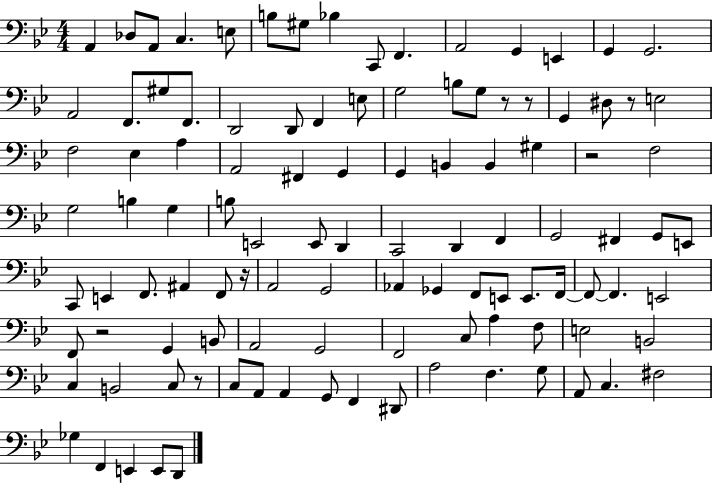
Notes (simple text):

A2/q Db3/e A2/e C3/q. E3/e B3/e G#3/e Bb3/q C2/e F2/q. A2/h G2/q E2/q G2/q G2/h. A2/h F2/e. G#3/e F2/e. D2/h D2/e F2/q E3/e G3/h B3/e G3/e R/e R/e G2/q D#3/e R/e E3/h F3/h Eb3/q A3/q A2/h F#2/q G2/q G2/q B2/q B2/q G#3/q R/h F3/h G3/h B3/q G3/q B3/e E2/h E2/e D2/q C2/h D2/q F2/q G2/h F#2/q G2/e E2/e C2/e E2/q F2/e. A#2/q F2/e R/s A2/h G2/h Ab2/q Gb2/q F2/e E2/e E2/e. F2/s F2/e F2/q. E2/h F2/e R/h G2/q B2/e A2/h G2/h F2/h C3/e A3/q F3/e E3/h B2/h C3/q B2/h C3/e R/e C3/e A2/e A2/q G2/e F2/q D#2/e A3/h F3/q. G3/e A2/e C3/q. F#3/h Gb3/q F2/q E2/q E2/e D2/e